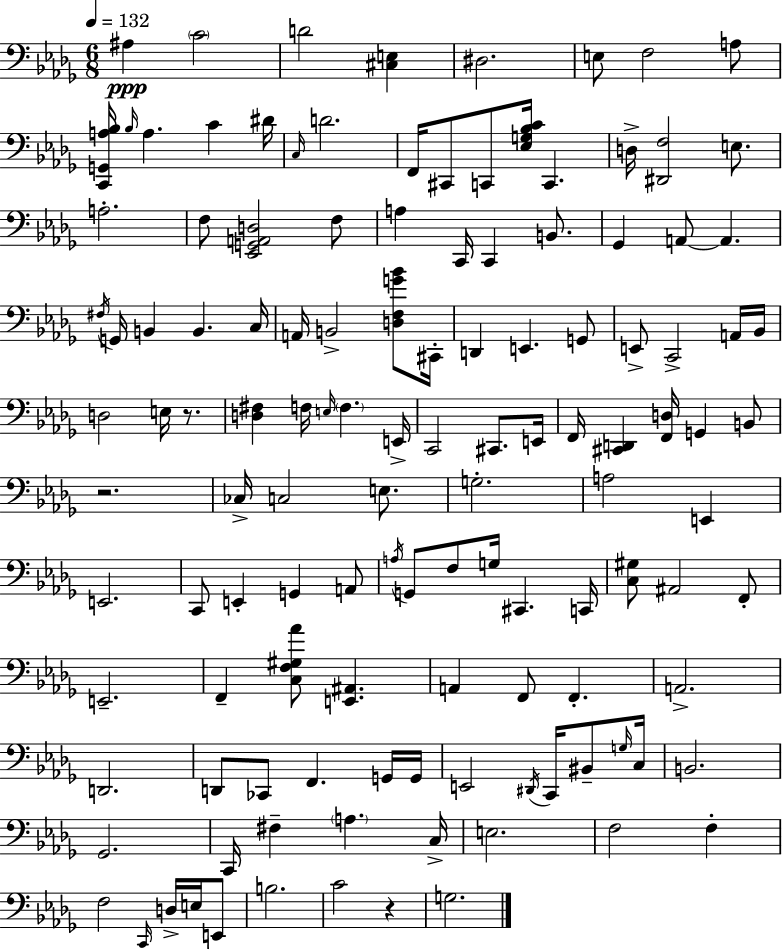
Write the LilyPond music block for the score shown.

{
  \clef bass
  \numericTimeSignature
  \time 6/8
  \key bes \minor
  \tempo 4 = 132
  ais4\ppp \parenthesize c'2 | d'2 <cis e>4 | dis2. | e8 f2 a8 | \break <c, g, a bes>16 \grace { bes16 } a4. c'4 dis'16 | \grace { c16 } d'2. | f,16 cis,8 c,8 <ees g bes c'>16 c,4. | d16-> <dis, f>2 e8. | \break a2.-. | f8 <ees, g, a, d>2 f8 | a4 c,16 c,4 b,8. | ges,4 a,8~ a,4. | \break \acciaccatura { fis16 } g,16 b,4 b,4. c16 | a,16 b,2-> <d f g' bes'>8 cis,16-. | d,4 e,4. g,8 | e,8-> c,2-> a,16 bes,16 | \break d2 e16 r8. | <d fis>4 f16 \grace { e16 } \parenthesize f4. e,16-> | c,2 cis,8. e,16 | f,16 <cis, d,>4 <f, d>16 g,4 b,8 | \break r2. | ces16-> c2 e8. | g2.-. | a2 e,4 | \break e,2. | c,8 e,4-. g,4 a,8 | \acciaccatura { a16 } g,8 f8 g16 cis,4. c,16 | <c gis>8 ais,2 f,8-. | \break e,2.-- | f,4-- <c f gis aes'>8 <e, ais,>4. | a,4 f,8 f,4.-. | a,2.-> | \break d,2. | d,8 ces,8 f,4. g,16 g,16 | e,2 \acciaccatura { dis,16 } c,16 bis,8-- \grace { g16 } c16 | b,2. | \break ges,2. | c,16 fis4-- \parenthesize a4. c16-> | e2. | f2 f4-. | \break f2 \grace { c,16 } d16-> e16 e,8 | b2. | c'2 r4 | g2. | \break \bar "|."
}